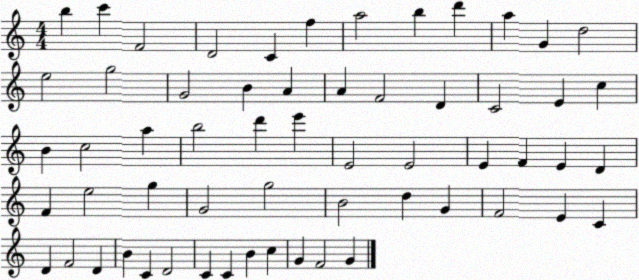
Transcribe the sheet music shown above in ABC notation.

X:1
T:
M:4/4
L:1/8
K:C
b2 c'2 F4 | D4 C2 f2 | a4 b2 d'2 | a2 G2 d4 |
e4 g4 | G4 B2 A2 | A2 F4 D2 | C4 E2 c2 |
B2 c4 a2 | b4 d'2 e'2 | E4 E4 | E2 F2 E2 D2 |
F2 e4 g2 | G4 g4 | B4 d2 G2 | F4 E2 C2 |
D2 F4 D2 | B2 C2 D4 | C2 C2 B2 c2 | G2 F4 G2 |]